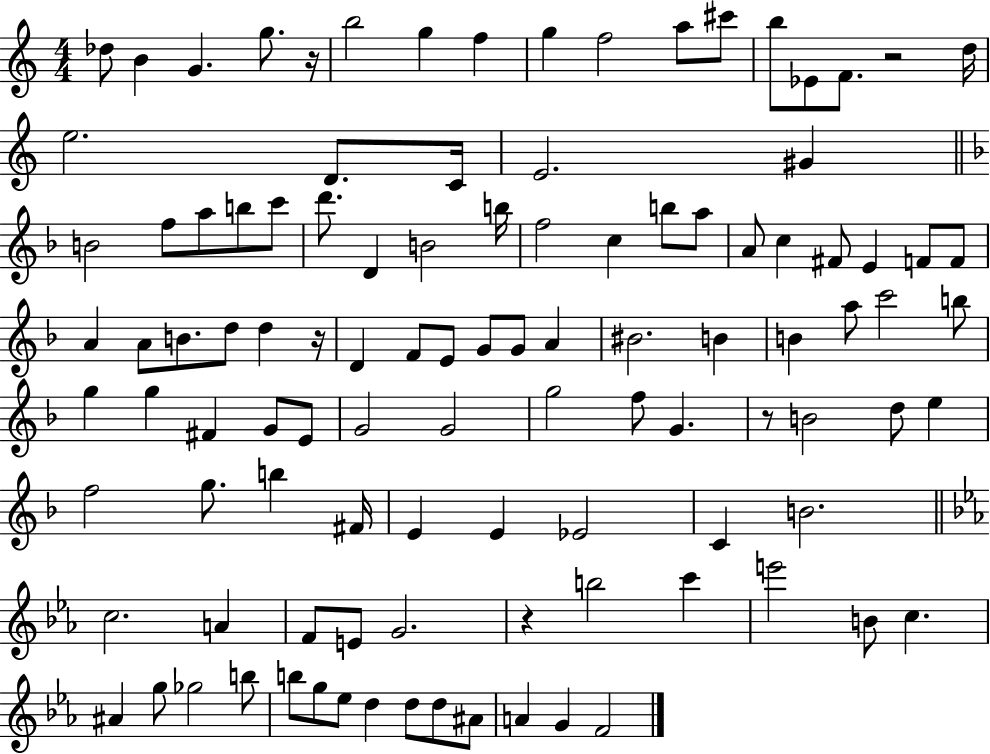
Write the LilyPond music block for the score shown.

{
  \clef treble
  \numericTimeSignature
  \time 4/4
  \key c \major
  des''8 b'4 g'4. g''8. r16 | b''2 g''4 f''4 | g''4 f''2 a''8 cis'''8 | b''8 ees'8 f'8. r2 d''16 | \break e''2. d'8. c'16 | e'2. gis'4 | \bar "||" \break \key f \major b'2 f''8 a''8 b''8 c'''8 | d'''8. d'4 b'2 b''16 | f''2 c''4 b''8 a''8 | a'8 c''4 fis'8 e'4 f'8 f'8 | \break a'4 a'8 b'8. d''8 d''4 r16 | d'4 f'8 e'8 g'8 g'8 a'4 | bis'2. b'4 | b'4 a''8 c'''2 b''8 | \break g''4 g''4 fis'4 g'8 e'8 | g'2 g'2 | g''2 f''8 g'4. | r8 b'2 d''8 e''4 | \break f''2 g''8. b''4 fis'16 | e'4 e'4 ees'2 | c'4 b'2. | \bar "||" \break \key c \minor c''2. a'4 | f'8 e'8 g'2. | r4 b''2 c'''4 | e'''2 b'8 c''4. | \break ais'4 g''8 ges''2 b''8 | b''8 g''8 ees''8 d''4 d''8 d''8 ais'8 | a'4 g'4 f'2 | \bar "|."
}